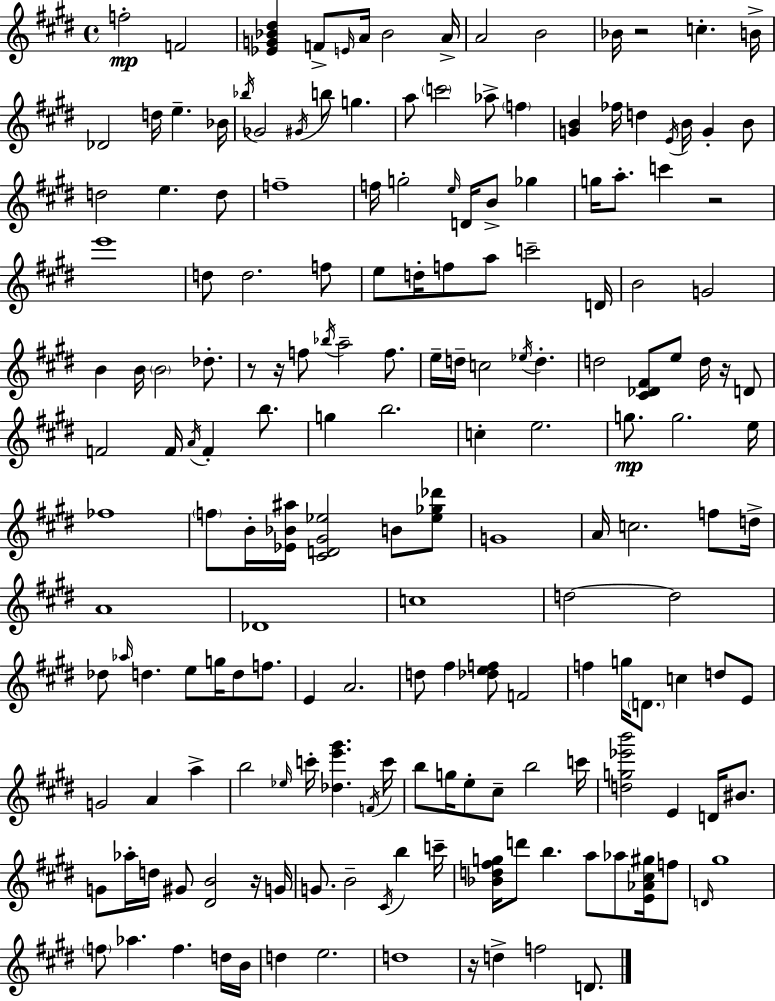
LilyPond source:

{
  \clef treble
  \time 4/4
  \defaultTimeSignature
  \key e \major
  f''2-.\mp f'2 | <ees' g' bes' dis''>4 f'8-> \grace { e'16 } a'16 bes'2 a'16-> | a'2 b'2 | bes'16 r2 c''4.-. b'16-> | \break des'2 d''16 e''4.-- bes'16 | \acciaccatura { bes''16 } ges'2 \acciaccatura { gis'16 } b''8 g''4. | a''8 \parenthesize c'''2 aes''8-> \parenthesize f''4 | <g' b'>4 fes''16 d''4 \acciaccatura { e'16 } b'16 g'4-. b'8 | \break d''2 e''4. d''8 | f''1-- | f''16 g''2-. \grace { e''16 } d'16 b'8-> ges''4 | g''16 a''8.-. c'''4 r2 | \break e'''1 | d''8 d''2. f''8 | e''8 d''16-. f''8 a''8 c'''2-- d'16 | b'2 g'2 | \break b'4 b'16 \parenthesize b'2 des''8.-. | r8 r16 f''8 \acciaccatura { bes''16 } a''2-- f''8. | e''16-- d''16-- c''2 \acciaccatura { ees''16 } d''4.-. | d''2 <cis' des' fis'>8 e''8 d''16 r16 d'8 | \break f'2 f'16 \acciaccatura { a'16 } f'4-. b''8. | g''4 b''2. | c''4-. e''2. | g''8.\mp g''2. e''16 | \break fes''1 | \parenthesize f''8 b'16-. <ees' bes' ais''>16 <cis' d' gis' ees''>2 b'8 <ees'' ges'' des'''>8 | g'1 | a'16 c''2. f''8 d''16-> | \break a'1 | des'1 | c''1 | d''2~ d''2 | \break des''8 \grace { aes''16 } d''4. e''8 g''16 d''8 f''8. | e'4 a'2. | d''8 fis''4 <des'' e'' f''>8 f'2 | f''4 g''16 \parenthesize d'8. c''4 d''8 e'8 | \break g'2 a'4 a''4-> | b''2 \grace { ees''16 } c'''16-. <des'' e''' gis'''>4. \acciaccatura { f'16 } c'''16 | b''8 g''16 e''8-. cis''8-- b''2 c'''16 | <d'' g'' ees''' b'''>2 e'4 d'16 bis'8. | \break g'8 aes''16-. d''16 gis'8 <dis' b'>2 r16 g'16 | g'8. b'2-- \acciaccatura { cis'16 } b''4 c'''16-- | <bes' d'' fis'' g''>16 d'''8 b''4. a''8 aes''8 <e' aes' cis'' gis''>16 f''8 | \grace { d'16 } gis''1 | \break \parenthesize f''8 aes''4. f''4. d''16 b'16 | d''4 e''2. | d''1 | r16 d''4-> f''2 d'8. | \break \bar "|."
}